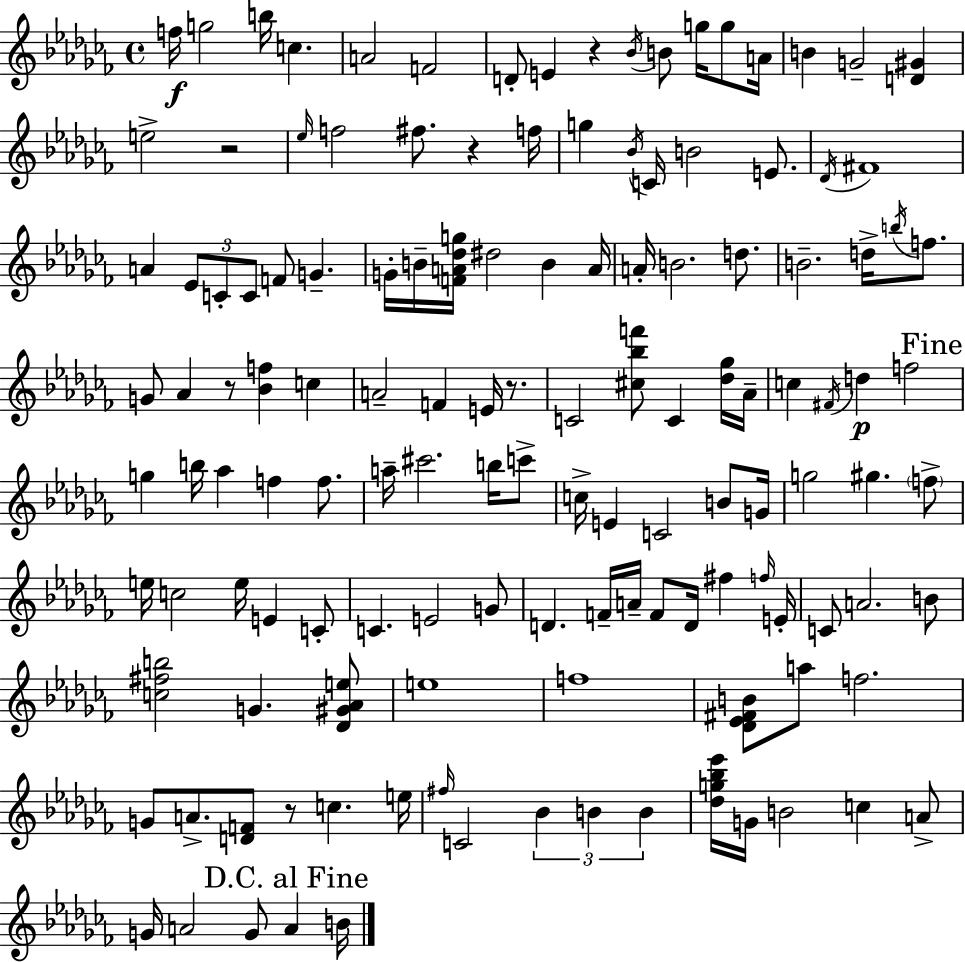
{
  \clef treble
  \time 4/4
  \defaultTimeSignature
  \key aes \minor
  f''16\f g''2 b''16 c''4. | a'2 f'2 | d'8-. e'4 r4 \acciaccatura { bes'16 } b'8 g''16 g''8 a'16 | b'4 g'2-- <d' gis'>4 | \break e''2-> r2 | \grace { ees''16 } f''2 fis''8. r4 f''16 | g''4 \acciaccatura { bes'16 } c'16 b'2 e'8. | \acciaccatura { des'16 } fis'1 | \break a'4 \tuplet 3/2 { ees'8 c'8-. c'8 } f'8 g'4.-- | g'16-. b'16-- <f' a' des'' g''>16 dis''2 b'4 a'16 | a'16-. b'2. d''8. | b'2.-- d''16-> \acciaccatura { b''16 } f''8. | \break g'8 aes'4 r8 <bes' f''>4 c''4 | a'2-- f'4 e'16 r8. | c'2 <cis'' bes'' f'''>8 c'4 <des'' ges''>16 aes'16-- | c''4 \acciaccatura { fis'16 } d''4\p f''2 | \break \once \override Score.RehearsalMark.break-visibility = #begin-of-line-invisible \once \override Score.RehearsalMark.self-alignment-X = #RIGHT \mark "Fine" g''4 b''16 aes''4 f''4 f''8. | a''16-- cis'''2. b''16 c'''8-> | c''16-> e'4 c'2 b'8 g'16 | g''2 gis''4. \parenthesize f''8-> | \break e''16 c''2 e''16 e'4 c'8-. | c'4. e'2 g'8 | d'4. f'16-- a'16-- f'8 d'16 fis''4 \grace { f''16 } e'16-. | c'8 a'2. b'8 | \break <c'' fis'' b''>2 g'4. <des' gis' aes' e''>8 | e''1 | f''1 | <des' ees' fis' b'>8 a''8 f''2. | \break g'8 a'8.-> <d' f'>8 r8 c''4. e''16 | \grace { fis''16 } c'2 \tuplet 3/2 { bes'4 b'4 b'4 } | <des'' g'' bes'' ees'''>16 g'16 b'2 c''4 a'8-> | g'16 a'2 g'8 a'4 b'16 | \break \once \override Score.RehearsalMark.break-visibility = #begin-of-line-invisible \once \override Score.RehearsalMark.self-alignment-X = #RIGHT \mark "D.C. al Fine" \bar "|."
}